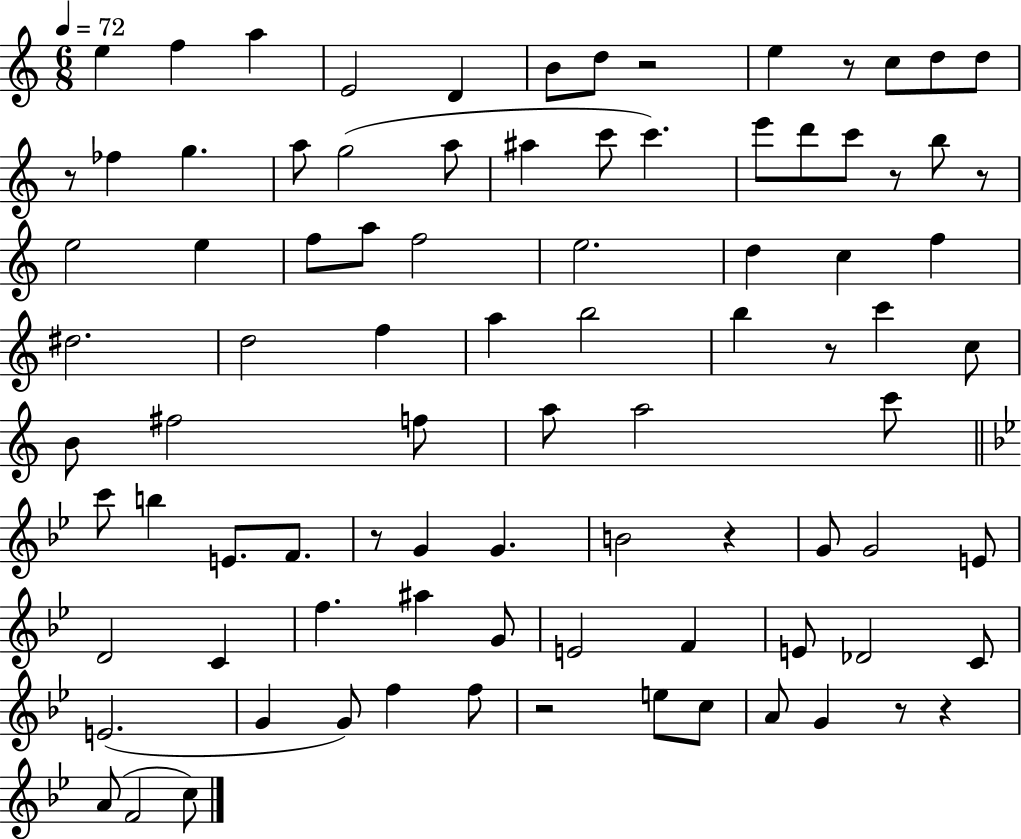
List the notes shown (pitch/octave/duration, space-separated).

E5/q F5/q A5/q E4/h D4/q B4/e D5/e R/h E5/q R/e C5/e D5/e D5/e R/e Fb5/q G5/q. A5/e G5/h A5/e A#5/q C6/e C6/q. E6/e D6/e C6/e R/e B5/e R/e E5/h E5/q F5/e A5/e F5/h E5/h. D5/q C5/q F5/q D#5/h. D5/h F5/q A5/q B5/h B5/q R/e C6/q C5/e B4/e F#5/h F5/e A5/e A5/h C6/e C6/e B5/q E4/e. F4/e. R/e G4/q G4/q. B4/h R/q G4/e G4/h E4/e D4/h C4/q F5/q. A#5/q G4/e E4/h F4/q E4/e Db4/h C4/e E4/h. G4/q G4/e F5/q F5/e R/h E5/e C5/e A4/e G4/q R/e R/q A4/e F4/h C5/e